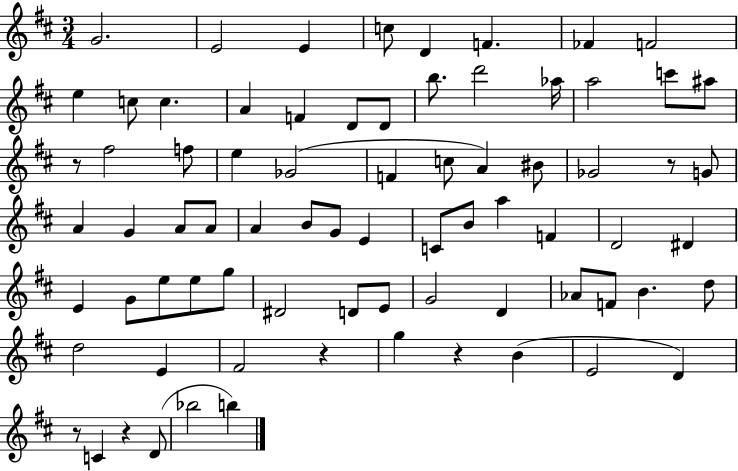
{
  \clef treble
  \numericTimeSignature
  \time 3/4
  \key d \major
  g'2. | e'2 e'4 | c''8 d'4 f'4. | fes'4 f'2 | \break e''4 c''8 c''4. | a'4 f'4 d'8 d'8 | b''8. d'''2 aes''16 | a''2 c'''8 ais''8 | \break r8 fis''2 f''8 | e''4 ges'2( | f'4 c''8 a'4) bis'8 | ges'2 r8 g'8 | \break a'4 g'4 a'8 a'8 | a'4 b'8 g'8 e'4 | c'8 b'8 a''4 f'4 | d'2 dis'4 | \break e'4 g'8 e''8 e''8 g''8 | dis'2 d'8 e'8 | g'2 d'4 | aes'8 f'8 b'4. d''8 | \break d''2 e'4 | fis'2 r4 | g''4 r4 b'4( | e'2 d'4) | \break r8 c'4 r4 d'8( | bes''2 b''4) | \bar "|."
}